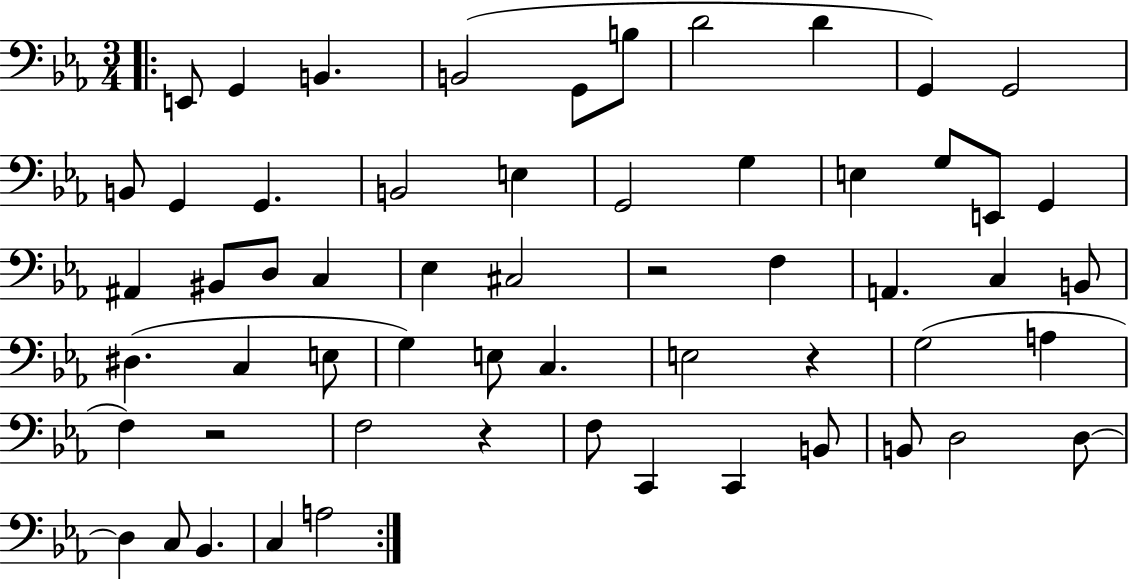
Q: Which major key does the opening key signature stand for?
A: Eb major